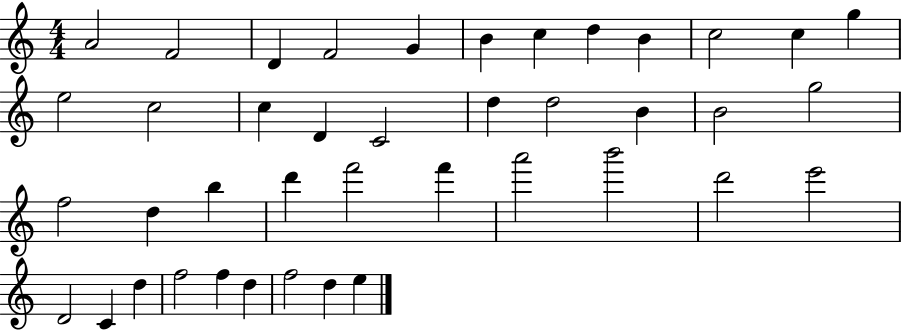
A4/h F4/h D4/q F4/h G4/q B4/q C5/q D5/q B4/q C5/h C5/q G5/q E5/h C5/h C5/q D4/q C4/h D5/q D5/h B4/q B4/h G5/h F5/h D5/q B5/q D6/q F6/h F6/q A6/h B6/h D6/h E6/h D4/h C4/q D5/q F5/h F5/q D5/q F5/h D5/q E5/q